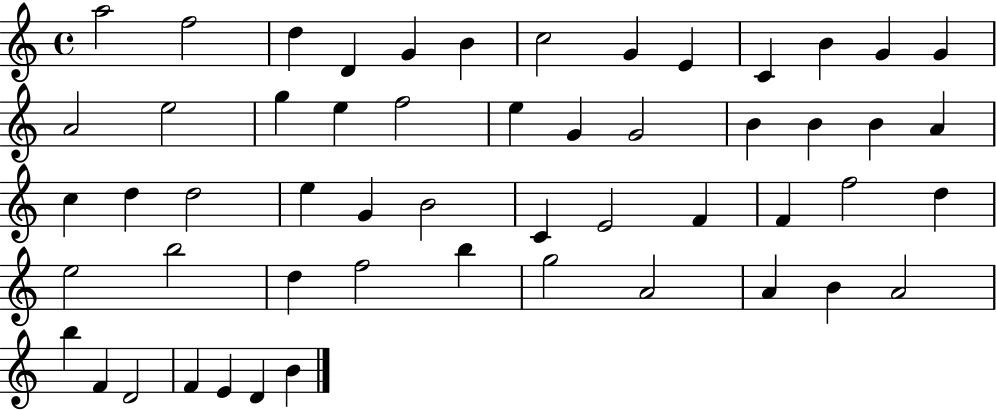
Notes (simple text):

A5/h F5/h D5/q D4/q G4/q B4/q C5/h G4/q E4/q C4/q B4/q G4/q G4/q A4/h E5/h G5/q E5/q F5/h E5/q G4/q G4/h B4/q B4/q B4/q A4/q C5/q D5/q D5/h E5/q G4/q B4/h C4/q E4/h F4/q F4/q F5/h D5/q E5/h B5/h D5/q F5/h B5/q G5/h A4/h A4/q B4/q A4/h B5/q F4/q D4/h F4/q E4/q D4/q B4/q